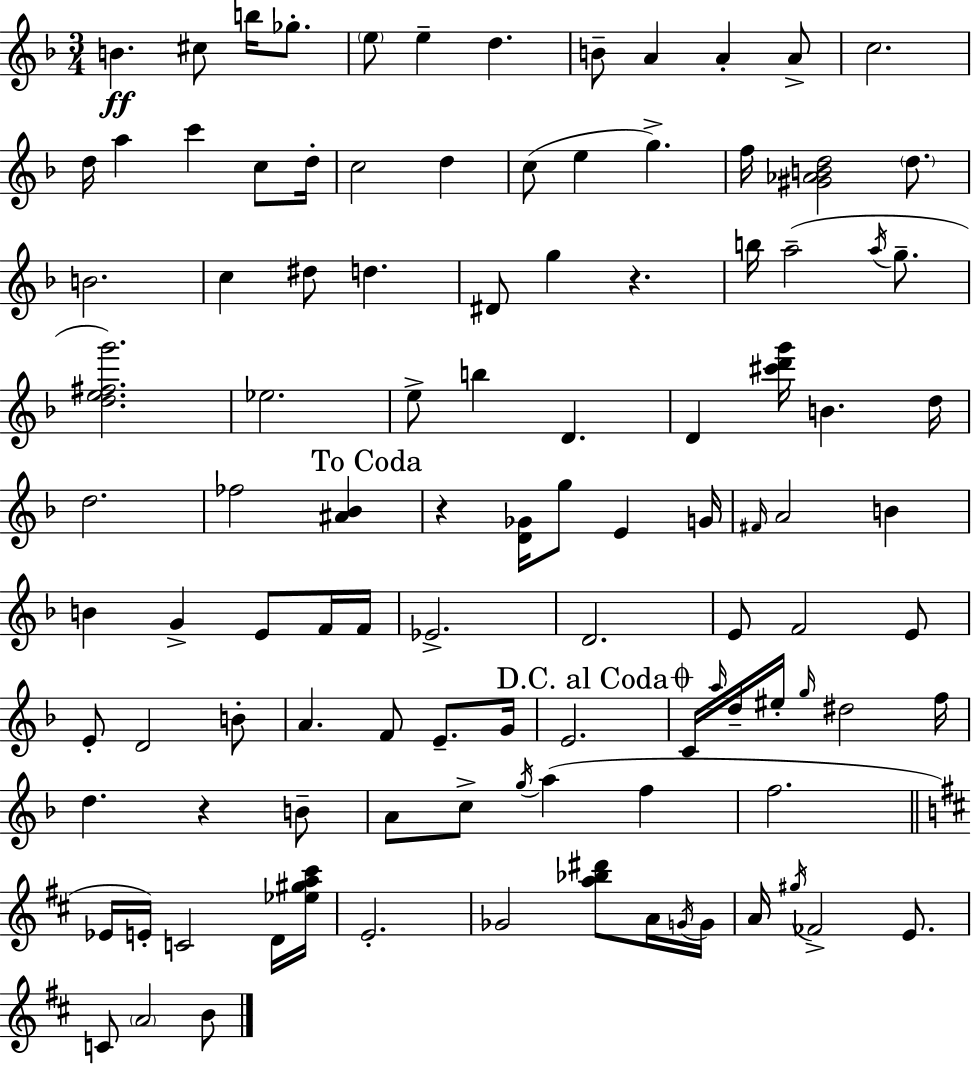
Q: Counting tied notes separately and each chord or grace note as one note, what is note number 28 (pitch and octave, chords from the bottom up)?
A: D#5